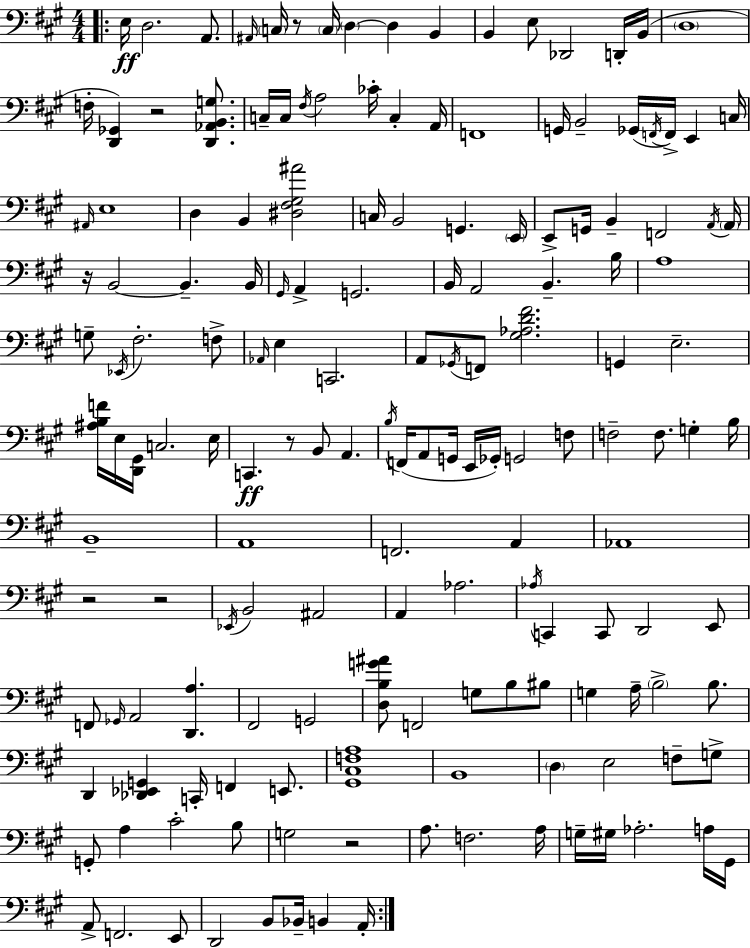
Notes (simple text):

E3/s D3/h. A2/e. {A#2/s} C3/s R/e C3/s D3/q D3/q B2/q B2/q E3/e Db2/h D2/s B2/s D3/w F3/s [D2,Gb2]/q R/h [D2,Ab2,B2,G3]/e. C3/s C3/s {F#3/s} A3/h Cb4/s C3/q A2/s F2/w G2/s B2/h Gb2/s {F2/s} F2/s E2/q C3/s {A#2/s} E3/w D3/q B2/q [D#3,F#3,G#3,A#4]/h C3/s B2/h G2/q. E2/s E2/e G2/s B2/q F2/h {A2/s} A2/s R/s B2/h B2/q. B2/s {G#2/s} A2/q G2/h. B2/s A2/h B2/q. B3/s A3/w G3/e {Eb2/s} F#3/h. F3/e {Ab2/s} E3/q C2/h. A2/e {Gb2/s} F2/e [G#3,Ab3,D4,F#4]/h. G2/q E3/h. [A#3,B3,F4]/s E3/s [D2,G#2]/s C3/h. E3/s C2/q. R/e B2/e A2/q. {B3/s} F2/s A2/e G2/s E2/s Gb2/s G2/h F3/e F3/h F3/e. G3/q B3/s B2/w A2/w F2/h. A2/q Ab2/w R/h R/h {Eb2/s} B2/h A#2/h A2/q Ab3/h. {Ab3/s} C2/q C2/e D2/h E2/e F2/e {Gb2/s} A2/h [D2,A3]/q. F#2/h G2/h [D3,B3,G4,A#4]/e F2/h G3/e B3/e B#3/e G3/q A3/s B3/h B3/e. D2/q [Db2,Eb2,G2]/q C2/s F2/q E2/e. [G#2,C#3,F3,A3]/w B2/w D3/q E3/h F3/e G3/e G2/e A3/q C#4/h B3/e G3/h R/h A3/e. F3/h. A3/s G3/s G#3/s Ab3/h. A3/s G#2/s A2/e F2/h. E2/e D2/h B2/e Bb2/s B2/q A2/s